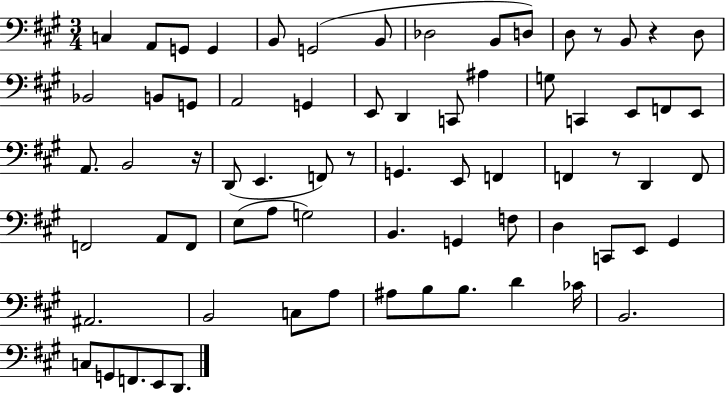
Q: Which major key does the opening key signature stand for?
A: A major